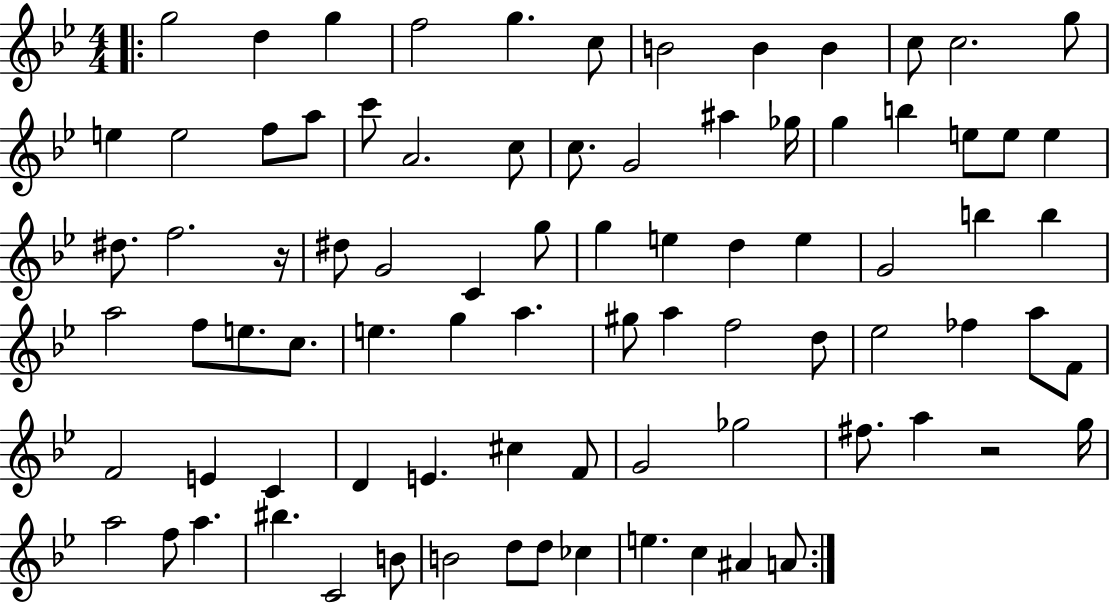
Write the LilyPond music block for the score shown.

{
  \clef treble
  \numericTimeSignature
  \time 4/4
  \key bes \major
  \repeat volta 2 { \bar ".|:" g''2 d''4 g''4 | f''2 g''4. c''8 | b'2 b'4 b'4 | c''8 c''2. g''8 | \break e''4 e''2 f''8 a''8 | c'''8 a'2. c''8 | c''8. g'2 ais''4 ges''16 | g''4 b''4 e''8 e''8 e''4 | \break dis''8. f''2. r16 | dis''8 g'2 c'4 g''8 | g''4 e''4 d''4 e''4 | g'2 b''4 b''4 | \break a''2 f''8 e''8. c''8. | e''4. g''4 a''4. | gis''8 a''4 f''2 d''8 | ees''2 fes''4 a''8 f'8 | \break f'2 e'4 c'4 | d'4 e'4. cis''4 f'8 | g'2 ges''2 | fis''8. a''4 r2 g''16 | \break a''2 f''8 a''4. | bis''4. c'2 b'8 | b'2 d''8 d''8 ces''4 | e''4. c''4 ais'4 a'8 | \break }
}